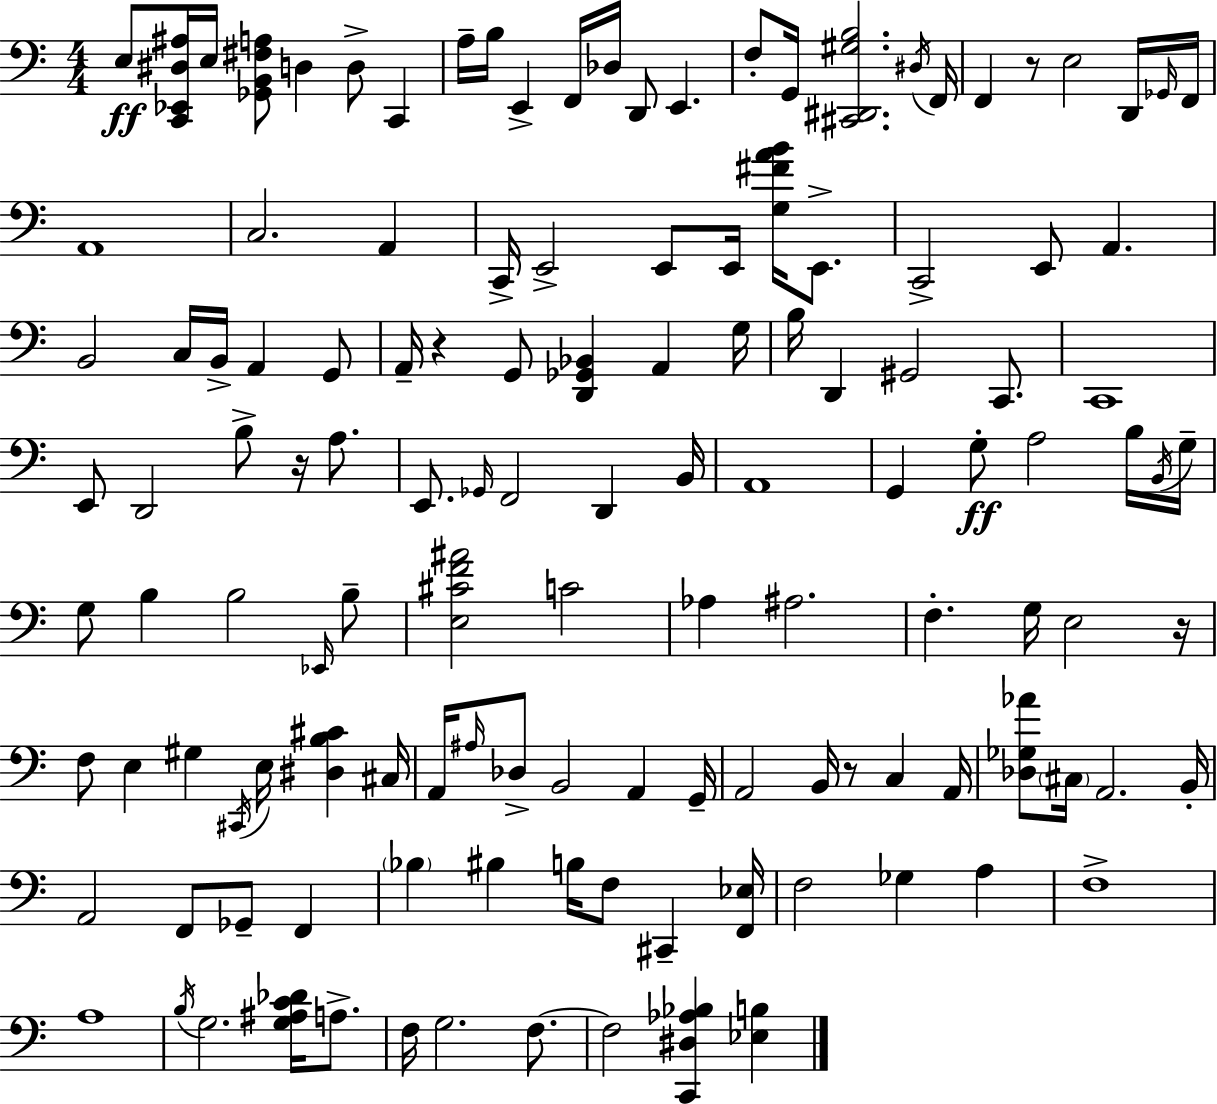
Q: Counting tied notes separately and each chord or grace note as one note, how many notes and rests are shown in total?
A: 130